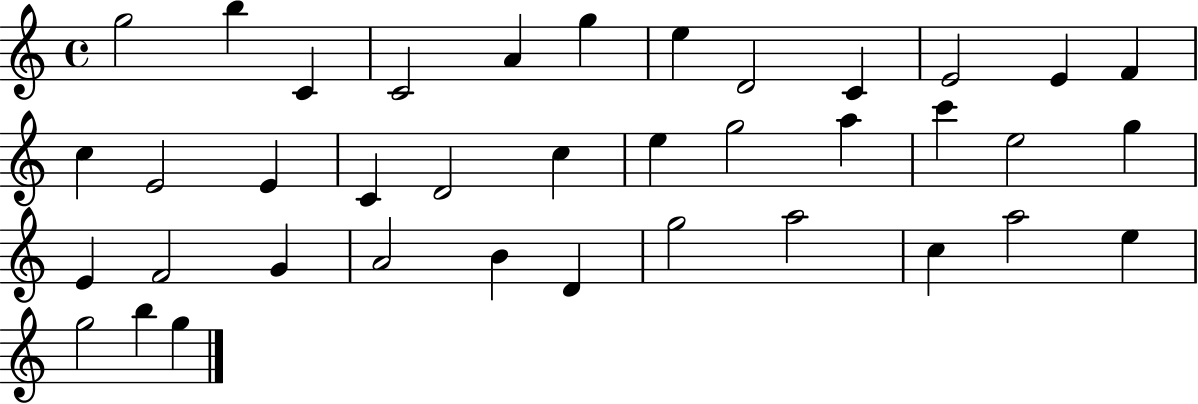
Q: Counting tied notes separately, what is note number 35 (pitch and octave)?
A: E5